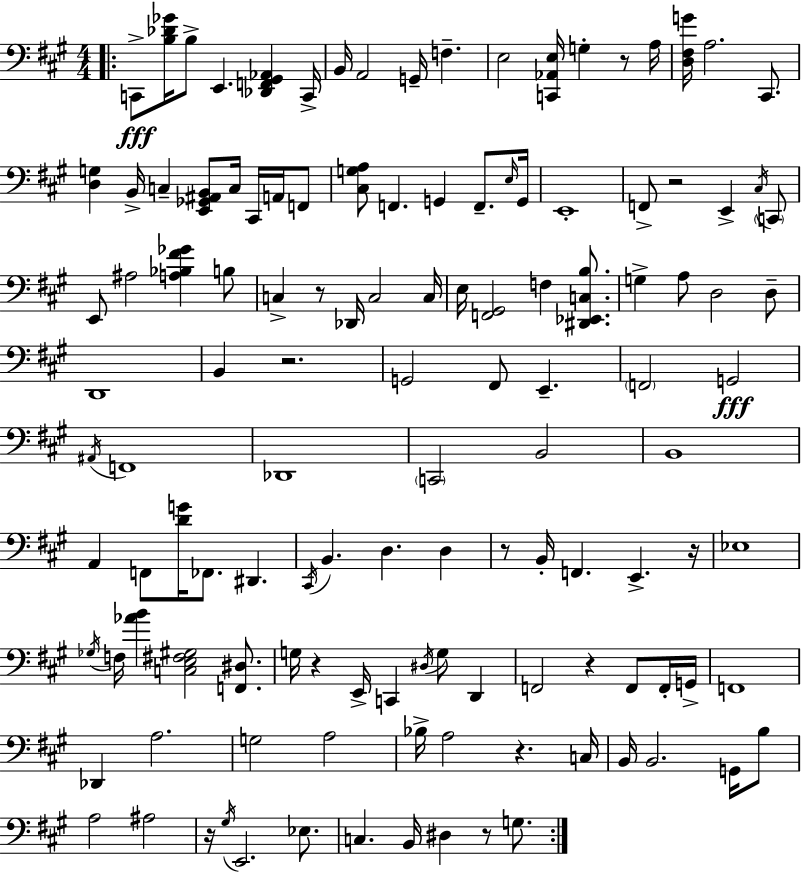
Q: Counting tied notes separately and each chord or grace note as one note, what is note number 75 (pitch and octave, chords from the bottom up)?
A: B2